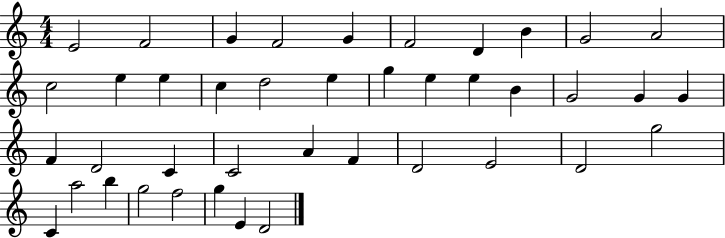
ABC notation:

X:1
T:
M:4/4
L:1/8
K:C
E4 F4 | G2 F4 G2 | F4 D2 B2 | G4 A4 |
c4 e2 e2 | c2 d4 e2 | g2 e2 e2 B2 | G4 G2 G2 |
F2 D4 C2 | C4 A2 F2 | D4 E4 | D4 g4 |
C2 a4 b2 | g4 f4 | g2 E2 D4 |]